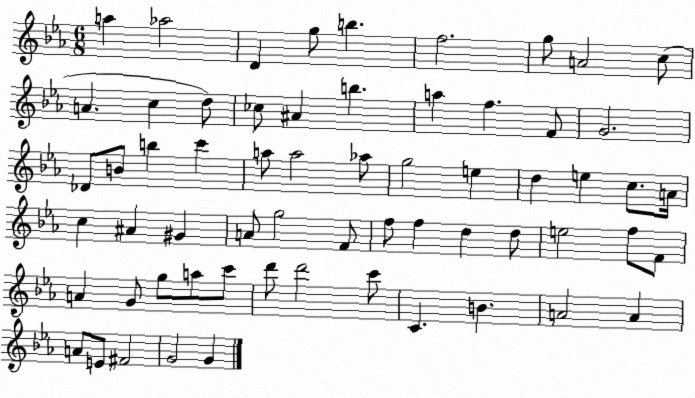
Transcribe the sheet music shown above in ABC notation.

X:1
T:
M:6/8
L:1/8
K:Eb
=a2 _a4 | D2 g =b3 | f6 | g =A4 (c |
=A3 c2 d) | _c ^A2 =b3 | =a2 f3 F | G6 |
_D =B =b2 c'2 | =a =a4 _a | g4 =e2 | d2 =e2 c3/2 =A/2 |
c2 ^A2 ^G2 | =A g4 F | f f2 d2 d | =e4 f F |
=A2 G g =a c' | d' d'4 c' | C3 =B3 | =A4 =A2 |
=A =E ^F4 | G4 G2 |]